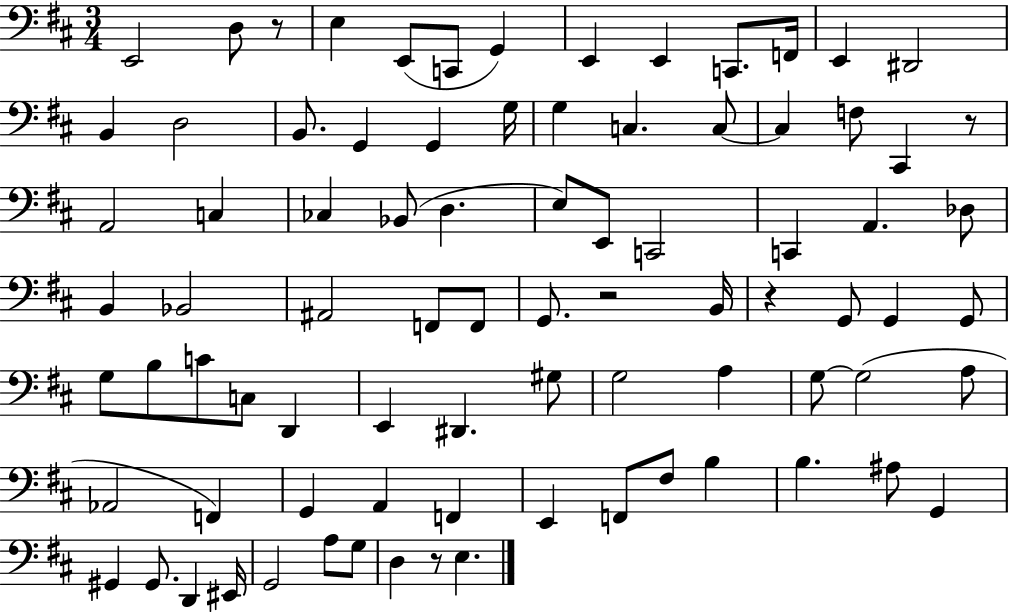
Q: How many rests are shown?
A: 5